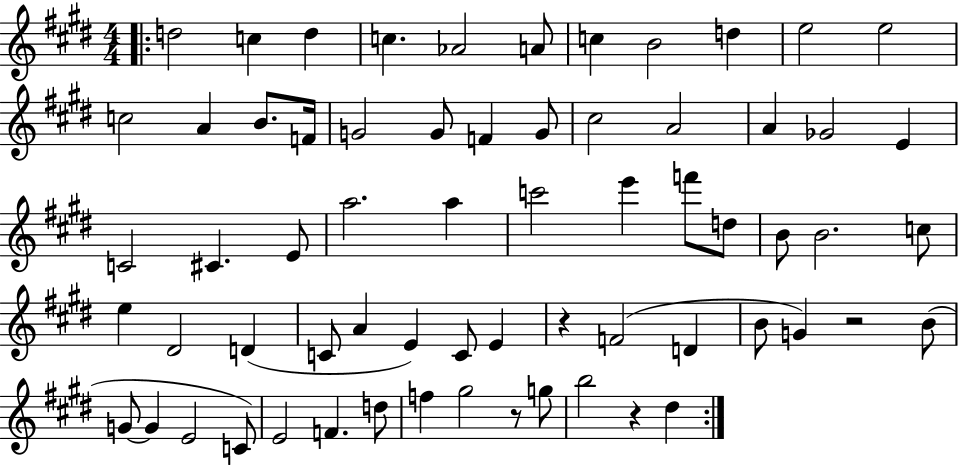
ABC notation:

X:1
T:
M:4/4
L:1/8
K:E
|: =d4 =c2 =d2 | =c3 _A4 =A | =c2 B4 =d2 | e4 e4 |
=c4 A2 B3/2 =F/2 | =G4 =G =F2 =G | c4 A4 | A2 _G4 E2 |
=C4 ^C3 E | a6 a2 | =c'4 e'2 =f' =d | B B6 =c |
e2 D4 (=D2 | =C A2 E2) =C E2 | z2 (=F4 =D2 | B =G2) z4 (B |
=G- =G2 E4 =C) | E4 =F3 =d | =f2 g4 z =g | b4 z2 d2 :|